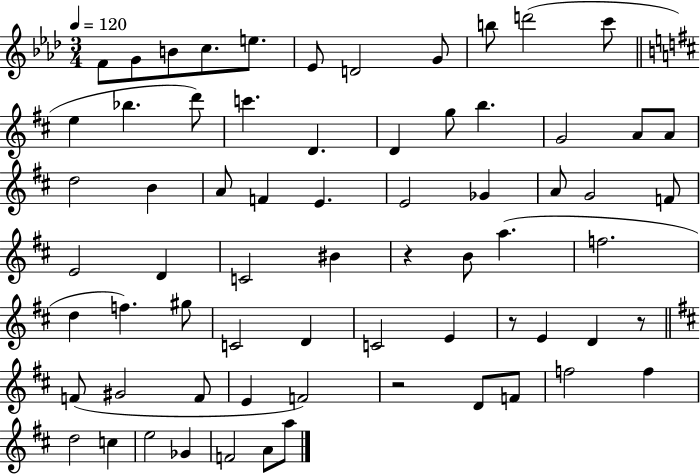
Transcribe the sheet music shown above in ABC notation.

X:1
T:
M:3/4
L:1/8
Q:1/4=120
K:Ab
F G =B c3/2 =e3/2 | E =D4 G | =b (=d'4 c' ||
K:D
e2 _b3 d') | =c'3 D3 | D2 g b3 | G4 A A |
d4 B2 | A =F2 E3 | E4 _G2 | A G4 =F |
E4 D2 | =C4 ^B2 | z2 B (a3 | =f6 |
d2 =f3) ^g | =C4 D2 | =C4 E2 | z E2 D2 z ||
K:D
(=F ^G4 =F | E2 =F4) | z4 D =F | =f4 =f2 |
d4 =c2 | e4 _G2 | =F4 A a |]